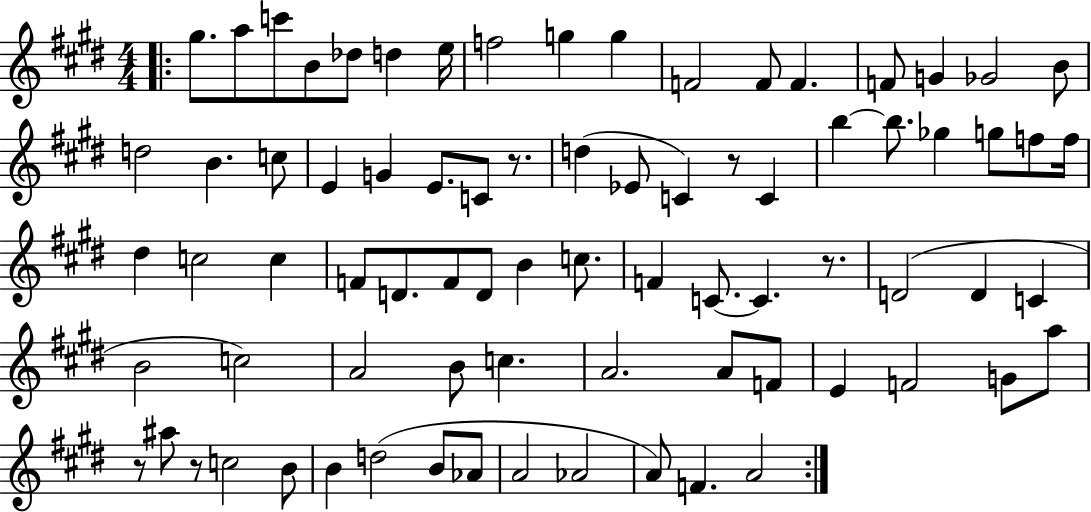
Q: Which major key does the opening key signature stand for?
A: E major